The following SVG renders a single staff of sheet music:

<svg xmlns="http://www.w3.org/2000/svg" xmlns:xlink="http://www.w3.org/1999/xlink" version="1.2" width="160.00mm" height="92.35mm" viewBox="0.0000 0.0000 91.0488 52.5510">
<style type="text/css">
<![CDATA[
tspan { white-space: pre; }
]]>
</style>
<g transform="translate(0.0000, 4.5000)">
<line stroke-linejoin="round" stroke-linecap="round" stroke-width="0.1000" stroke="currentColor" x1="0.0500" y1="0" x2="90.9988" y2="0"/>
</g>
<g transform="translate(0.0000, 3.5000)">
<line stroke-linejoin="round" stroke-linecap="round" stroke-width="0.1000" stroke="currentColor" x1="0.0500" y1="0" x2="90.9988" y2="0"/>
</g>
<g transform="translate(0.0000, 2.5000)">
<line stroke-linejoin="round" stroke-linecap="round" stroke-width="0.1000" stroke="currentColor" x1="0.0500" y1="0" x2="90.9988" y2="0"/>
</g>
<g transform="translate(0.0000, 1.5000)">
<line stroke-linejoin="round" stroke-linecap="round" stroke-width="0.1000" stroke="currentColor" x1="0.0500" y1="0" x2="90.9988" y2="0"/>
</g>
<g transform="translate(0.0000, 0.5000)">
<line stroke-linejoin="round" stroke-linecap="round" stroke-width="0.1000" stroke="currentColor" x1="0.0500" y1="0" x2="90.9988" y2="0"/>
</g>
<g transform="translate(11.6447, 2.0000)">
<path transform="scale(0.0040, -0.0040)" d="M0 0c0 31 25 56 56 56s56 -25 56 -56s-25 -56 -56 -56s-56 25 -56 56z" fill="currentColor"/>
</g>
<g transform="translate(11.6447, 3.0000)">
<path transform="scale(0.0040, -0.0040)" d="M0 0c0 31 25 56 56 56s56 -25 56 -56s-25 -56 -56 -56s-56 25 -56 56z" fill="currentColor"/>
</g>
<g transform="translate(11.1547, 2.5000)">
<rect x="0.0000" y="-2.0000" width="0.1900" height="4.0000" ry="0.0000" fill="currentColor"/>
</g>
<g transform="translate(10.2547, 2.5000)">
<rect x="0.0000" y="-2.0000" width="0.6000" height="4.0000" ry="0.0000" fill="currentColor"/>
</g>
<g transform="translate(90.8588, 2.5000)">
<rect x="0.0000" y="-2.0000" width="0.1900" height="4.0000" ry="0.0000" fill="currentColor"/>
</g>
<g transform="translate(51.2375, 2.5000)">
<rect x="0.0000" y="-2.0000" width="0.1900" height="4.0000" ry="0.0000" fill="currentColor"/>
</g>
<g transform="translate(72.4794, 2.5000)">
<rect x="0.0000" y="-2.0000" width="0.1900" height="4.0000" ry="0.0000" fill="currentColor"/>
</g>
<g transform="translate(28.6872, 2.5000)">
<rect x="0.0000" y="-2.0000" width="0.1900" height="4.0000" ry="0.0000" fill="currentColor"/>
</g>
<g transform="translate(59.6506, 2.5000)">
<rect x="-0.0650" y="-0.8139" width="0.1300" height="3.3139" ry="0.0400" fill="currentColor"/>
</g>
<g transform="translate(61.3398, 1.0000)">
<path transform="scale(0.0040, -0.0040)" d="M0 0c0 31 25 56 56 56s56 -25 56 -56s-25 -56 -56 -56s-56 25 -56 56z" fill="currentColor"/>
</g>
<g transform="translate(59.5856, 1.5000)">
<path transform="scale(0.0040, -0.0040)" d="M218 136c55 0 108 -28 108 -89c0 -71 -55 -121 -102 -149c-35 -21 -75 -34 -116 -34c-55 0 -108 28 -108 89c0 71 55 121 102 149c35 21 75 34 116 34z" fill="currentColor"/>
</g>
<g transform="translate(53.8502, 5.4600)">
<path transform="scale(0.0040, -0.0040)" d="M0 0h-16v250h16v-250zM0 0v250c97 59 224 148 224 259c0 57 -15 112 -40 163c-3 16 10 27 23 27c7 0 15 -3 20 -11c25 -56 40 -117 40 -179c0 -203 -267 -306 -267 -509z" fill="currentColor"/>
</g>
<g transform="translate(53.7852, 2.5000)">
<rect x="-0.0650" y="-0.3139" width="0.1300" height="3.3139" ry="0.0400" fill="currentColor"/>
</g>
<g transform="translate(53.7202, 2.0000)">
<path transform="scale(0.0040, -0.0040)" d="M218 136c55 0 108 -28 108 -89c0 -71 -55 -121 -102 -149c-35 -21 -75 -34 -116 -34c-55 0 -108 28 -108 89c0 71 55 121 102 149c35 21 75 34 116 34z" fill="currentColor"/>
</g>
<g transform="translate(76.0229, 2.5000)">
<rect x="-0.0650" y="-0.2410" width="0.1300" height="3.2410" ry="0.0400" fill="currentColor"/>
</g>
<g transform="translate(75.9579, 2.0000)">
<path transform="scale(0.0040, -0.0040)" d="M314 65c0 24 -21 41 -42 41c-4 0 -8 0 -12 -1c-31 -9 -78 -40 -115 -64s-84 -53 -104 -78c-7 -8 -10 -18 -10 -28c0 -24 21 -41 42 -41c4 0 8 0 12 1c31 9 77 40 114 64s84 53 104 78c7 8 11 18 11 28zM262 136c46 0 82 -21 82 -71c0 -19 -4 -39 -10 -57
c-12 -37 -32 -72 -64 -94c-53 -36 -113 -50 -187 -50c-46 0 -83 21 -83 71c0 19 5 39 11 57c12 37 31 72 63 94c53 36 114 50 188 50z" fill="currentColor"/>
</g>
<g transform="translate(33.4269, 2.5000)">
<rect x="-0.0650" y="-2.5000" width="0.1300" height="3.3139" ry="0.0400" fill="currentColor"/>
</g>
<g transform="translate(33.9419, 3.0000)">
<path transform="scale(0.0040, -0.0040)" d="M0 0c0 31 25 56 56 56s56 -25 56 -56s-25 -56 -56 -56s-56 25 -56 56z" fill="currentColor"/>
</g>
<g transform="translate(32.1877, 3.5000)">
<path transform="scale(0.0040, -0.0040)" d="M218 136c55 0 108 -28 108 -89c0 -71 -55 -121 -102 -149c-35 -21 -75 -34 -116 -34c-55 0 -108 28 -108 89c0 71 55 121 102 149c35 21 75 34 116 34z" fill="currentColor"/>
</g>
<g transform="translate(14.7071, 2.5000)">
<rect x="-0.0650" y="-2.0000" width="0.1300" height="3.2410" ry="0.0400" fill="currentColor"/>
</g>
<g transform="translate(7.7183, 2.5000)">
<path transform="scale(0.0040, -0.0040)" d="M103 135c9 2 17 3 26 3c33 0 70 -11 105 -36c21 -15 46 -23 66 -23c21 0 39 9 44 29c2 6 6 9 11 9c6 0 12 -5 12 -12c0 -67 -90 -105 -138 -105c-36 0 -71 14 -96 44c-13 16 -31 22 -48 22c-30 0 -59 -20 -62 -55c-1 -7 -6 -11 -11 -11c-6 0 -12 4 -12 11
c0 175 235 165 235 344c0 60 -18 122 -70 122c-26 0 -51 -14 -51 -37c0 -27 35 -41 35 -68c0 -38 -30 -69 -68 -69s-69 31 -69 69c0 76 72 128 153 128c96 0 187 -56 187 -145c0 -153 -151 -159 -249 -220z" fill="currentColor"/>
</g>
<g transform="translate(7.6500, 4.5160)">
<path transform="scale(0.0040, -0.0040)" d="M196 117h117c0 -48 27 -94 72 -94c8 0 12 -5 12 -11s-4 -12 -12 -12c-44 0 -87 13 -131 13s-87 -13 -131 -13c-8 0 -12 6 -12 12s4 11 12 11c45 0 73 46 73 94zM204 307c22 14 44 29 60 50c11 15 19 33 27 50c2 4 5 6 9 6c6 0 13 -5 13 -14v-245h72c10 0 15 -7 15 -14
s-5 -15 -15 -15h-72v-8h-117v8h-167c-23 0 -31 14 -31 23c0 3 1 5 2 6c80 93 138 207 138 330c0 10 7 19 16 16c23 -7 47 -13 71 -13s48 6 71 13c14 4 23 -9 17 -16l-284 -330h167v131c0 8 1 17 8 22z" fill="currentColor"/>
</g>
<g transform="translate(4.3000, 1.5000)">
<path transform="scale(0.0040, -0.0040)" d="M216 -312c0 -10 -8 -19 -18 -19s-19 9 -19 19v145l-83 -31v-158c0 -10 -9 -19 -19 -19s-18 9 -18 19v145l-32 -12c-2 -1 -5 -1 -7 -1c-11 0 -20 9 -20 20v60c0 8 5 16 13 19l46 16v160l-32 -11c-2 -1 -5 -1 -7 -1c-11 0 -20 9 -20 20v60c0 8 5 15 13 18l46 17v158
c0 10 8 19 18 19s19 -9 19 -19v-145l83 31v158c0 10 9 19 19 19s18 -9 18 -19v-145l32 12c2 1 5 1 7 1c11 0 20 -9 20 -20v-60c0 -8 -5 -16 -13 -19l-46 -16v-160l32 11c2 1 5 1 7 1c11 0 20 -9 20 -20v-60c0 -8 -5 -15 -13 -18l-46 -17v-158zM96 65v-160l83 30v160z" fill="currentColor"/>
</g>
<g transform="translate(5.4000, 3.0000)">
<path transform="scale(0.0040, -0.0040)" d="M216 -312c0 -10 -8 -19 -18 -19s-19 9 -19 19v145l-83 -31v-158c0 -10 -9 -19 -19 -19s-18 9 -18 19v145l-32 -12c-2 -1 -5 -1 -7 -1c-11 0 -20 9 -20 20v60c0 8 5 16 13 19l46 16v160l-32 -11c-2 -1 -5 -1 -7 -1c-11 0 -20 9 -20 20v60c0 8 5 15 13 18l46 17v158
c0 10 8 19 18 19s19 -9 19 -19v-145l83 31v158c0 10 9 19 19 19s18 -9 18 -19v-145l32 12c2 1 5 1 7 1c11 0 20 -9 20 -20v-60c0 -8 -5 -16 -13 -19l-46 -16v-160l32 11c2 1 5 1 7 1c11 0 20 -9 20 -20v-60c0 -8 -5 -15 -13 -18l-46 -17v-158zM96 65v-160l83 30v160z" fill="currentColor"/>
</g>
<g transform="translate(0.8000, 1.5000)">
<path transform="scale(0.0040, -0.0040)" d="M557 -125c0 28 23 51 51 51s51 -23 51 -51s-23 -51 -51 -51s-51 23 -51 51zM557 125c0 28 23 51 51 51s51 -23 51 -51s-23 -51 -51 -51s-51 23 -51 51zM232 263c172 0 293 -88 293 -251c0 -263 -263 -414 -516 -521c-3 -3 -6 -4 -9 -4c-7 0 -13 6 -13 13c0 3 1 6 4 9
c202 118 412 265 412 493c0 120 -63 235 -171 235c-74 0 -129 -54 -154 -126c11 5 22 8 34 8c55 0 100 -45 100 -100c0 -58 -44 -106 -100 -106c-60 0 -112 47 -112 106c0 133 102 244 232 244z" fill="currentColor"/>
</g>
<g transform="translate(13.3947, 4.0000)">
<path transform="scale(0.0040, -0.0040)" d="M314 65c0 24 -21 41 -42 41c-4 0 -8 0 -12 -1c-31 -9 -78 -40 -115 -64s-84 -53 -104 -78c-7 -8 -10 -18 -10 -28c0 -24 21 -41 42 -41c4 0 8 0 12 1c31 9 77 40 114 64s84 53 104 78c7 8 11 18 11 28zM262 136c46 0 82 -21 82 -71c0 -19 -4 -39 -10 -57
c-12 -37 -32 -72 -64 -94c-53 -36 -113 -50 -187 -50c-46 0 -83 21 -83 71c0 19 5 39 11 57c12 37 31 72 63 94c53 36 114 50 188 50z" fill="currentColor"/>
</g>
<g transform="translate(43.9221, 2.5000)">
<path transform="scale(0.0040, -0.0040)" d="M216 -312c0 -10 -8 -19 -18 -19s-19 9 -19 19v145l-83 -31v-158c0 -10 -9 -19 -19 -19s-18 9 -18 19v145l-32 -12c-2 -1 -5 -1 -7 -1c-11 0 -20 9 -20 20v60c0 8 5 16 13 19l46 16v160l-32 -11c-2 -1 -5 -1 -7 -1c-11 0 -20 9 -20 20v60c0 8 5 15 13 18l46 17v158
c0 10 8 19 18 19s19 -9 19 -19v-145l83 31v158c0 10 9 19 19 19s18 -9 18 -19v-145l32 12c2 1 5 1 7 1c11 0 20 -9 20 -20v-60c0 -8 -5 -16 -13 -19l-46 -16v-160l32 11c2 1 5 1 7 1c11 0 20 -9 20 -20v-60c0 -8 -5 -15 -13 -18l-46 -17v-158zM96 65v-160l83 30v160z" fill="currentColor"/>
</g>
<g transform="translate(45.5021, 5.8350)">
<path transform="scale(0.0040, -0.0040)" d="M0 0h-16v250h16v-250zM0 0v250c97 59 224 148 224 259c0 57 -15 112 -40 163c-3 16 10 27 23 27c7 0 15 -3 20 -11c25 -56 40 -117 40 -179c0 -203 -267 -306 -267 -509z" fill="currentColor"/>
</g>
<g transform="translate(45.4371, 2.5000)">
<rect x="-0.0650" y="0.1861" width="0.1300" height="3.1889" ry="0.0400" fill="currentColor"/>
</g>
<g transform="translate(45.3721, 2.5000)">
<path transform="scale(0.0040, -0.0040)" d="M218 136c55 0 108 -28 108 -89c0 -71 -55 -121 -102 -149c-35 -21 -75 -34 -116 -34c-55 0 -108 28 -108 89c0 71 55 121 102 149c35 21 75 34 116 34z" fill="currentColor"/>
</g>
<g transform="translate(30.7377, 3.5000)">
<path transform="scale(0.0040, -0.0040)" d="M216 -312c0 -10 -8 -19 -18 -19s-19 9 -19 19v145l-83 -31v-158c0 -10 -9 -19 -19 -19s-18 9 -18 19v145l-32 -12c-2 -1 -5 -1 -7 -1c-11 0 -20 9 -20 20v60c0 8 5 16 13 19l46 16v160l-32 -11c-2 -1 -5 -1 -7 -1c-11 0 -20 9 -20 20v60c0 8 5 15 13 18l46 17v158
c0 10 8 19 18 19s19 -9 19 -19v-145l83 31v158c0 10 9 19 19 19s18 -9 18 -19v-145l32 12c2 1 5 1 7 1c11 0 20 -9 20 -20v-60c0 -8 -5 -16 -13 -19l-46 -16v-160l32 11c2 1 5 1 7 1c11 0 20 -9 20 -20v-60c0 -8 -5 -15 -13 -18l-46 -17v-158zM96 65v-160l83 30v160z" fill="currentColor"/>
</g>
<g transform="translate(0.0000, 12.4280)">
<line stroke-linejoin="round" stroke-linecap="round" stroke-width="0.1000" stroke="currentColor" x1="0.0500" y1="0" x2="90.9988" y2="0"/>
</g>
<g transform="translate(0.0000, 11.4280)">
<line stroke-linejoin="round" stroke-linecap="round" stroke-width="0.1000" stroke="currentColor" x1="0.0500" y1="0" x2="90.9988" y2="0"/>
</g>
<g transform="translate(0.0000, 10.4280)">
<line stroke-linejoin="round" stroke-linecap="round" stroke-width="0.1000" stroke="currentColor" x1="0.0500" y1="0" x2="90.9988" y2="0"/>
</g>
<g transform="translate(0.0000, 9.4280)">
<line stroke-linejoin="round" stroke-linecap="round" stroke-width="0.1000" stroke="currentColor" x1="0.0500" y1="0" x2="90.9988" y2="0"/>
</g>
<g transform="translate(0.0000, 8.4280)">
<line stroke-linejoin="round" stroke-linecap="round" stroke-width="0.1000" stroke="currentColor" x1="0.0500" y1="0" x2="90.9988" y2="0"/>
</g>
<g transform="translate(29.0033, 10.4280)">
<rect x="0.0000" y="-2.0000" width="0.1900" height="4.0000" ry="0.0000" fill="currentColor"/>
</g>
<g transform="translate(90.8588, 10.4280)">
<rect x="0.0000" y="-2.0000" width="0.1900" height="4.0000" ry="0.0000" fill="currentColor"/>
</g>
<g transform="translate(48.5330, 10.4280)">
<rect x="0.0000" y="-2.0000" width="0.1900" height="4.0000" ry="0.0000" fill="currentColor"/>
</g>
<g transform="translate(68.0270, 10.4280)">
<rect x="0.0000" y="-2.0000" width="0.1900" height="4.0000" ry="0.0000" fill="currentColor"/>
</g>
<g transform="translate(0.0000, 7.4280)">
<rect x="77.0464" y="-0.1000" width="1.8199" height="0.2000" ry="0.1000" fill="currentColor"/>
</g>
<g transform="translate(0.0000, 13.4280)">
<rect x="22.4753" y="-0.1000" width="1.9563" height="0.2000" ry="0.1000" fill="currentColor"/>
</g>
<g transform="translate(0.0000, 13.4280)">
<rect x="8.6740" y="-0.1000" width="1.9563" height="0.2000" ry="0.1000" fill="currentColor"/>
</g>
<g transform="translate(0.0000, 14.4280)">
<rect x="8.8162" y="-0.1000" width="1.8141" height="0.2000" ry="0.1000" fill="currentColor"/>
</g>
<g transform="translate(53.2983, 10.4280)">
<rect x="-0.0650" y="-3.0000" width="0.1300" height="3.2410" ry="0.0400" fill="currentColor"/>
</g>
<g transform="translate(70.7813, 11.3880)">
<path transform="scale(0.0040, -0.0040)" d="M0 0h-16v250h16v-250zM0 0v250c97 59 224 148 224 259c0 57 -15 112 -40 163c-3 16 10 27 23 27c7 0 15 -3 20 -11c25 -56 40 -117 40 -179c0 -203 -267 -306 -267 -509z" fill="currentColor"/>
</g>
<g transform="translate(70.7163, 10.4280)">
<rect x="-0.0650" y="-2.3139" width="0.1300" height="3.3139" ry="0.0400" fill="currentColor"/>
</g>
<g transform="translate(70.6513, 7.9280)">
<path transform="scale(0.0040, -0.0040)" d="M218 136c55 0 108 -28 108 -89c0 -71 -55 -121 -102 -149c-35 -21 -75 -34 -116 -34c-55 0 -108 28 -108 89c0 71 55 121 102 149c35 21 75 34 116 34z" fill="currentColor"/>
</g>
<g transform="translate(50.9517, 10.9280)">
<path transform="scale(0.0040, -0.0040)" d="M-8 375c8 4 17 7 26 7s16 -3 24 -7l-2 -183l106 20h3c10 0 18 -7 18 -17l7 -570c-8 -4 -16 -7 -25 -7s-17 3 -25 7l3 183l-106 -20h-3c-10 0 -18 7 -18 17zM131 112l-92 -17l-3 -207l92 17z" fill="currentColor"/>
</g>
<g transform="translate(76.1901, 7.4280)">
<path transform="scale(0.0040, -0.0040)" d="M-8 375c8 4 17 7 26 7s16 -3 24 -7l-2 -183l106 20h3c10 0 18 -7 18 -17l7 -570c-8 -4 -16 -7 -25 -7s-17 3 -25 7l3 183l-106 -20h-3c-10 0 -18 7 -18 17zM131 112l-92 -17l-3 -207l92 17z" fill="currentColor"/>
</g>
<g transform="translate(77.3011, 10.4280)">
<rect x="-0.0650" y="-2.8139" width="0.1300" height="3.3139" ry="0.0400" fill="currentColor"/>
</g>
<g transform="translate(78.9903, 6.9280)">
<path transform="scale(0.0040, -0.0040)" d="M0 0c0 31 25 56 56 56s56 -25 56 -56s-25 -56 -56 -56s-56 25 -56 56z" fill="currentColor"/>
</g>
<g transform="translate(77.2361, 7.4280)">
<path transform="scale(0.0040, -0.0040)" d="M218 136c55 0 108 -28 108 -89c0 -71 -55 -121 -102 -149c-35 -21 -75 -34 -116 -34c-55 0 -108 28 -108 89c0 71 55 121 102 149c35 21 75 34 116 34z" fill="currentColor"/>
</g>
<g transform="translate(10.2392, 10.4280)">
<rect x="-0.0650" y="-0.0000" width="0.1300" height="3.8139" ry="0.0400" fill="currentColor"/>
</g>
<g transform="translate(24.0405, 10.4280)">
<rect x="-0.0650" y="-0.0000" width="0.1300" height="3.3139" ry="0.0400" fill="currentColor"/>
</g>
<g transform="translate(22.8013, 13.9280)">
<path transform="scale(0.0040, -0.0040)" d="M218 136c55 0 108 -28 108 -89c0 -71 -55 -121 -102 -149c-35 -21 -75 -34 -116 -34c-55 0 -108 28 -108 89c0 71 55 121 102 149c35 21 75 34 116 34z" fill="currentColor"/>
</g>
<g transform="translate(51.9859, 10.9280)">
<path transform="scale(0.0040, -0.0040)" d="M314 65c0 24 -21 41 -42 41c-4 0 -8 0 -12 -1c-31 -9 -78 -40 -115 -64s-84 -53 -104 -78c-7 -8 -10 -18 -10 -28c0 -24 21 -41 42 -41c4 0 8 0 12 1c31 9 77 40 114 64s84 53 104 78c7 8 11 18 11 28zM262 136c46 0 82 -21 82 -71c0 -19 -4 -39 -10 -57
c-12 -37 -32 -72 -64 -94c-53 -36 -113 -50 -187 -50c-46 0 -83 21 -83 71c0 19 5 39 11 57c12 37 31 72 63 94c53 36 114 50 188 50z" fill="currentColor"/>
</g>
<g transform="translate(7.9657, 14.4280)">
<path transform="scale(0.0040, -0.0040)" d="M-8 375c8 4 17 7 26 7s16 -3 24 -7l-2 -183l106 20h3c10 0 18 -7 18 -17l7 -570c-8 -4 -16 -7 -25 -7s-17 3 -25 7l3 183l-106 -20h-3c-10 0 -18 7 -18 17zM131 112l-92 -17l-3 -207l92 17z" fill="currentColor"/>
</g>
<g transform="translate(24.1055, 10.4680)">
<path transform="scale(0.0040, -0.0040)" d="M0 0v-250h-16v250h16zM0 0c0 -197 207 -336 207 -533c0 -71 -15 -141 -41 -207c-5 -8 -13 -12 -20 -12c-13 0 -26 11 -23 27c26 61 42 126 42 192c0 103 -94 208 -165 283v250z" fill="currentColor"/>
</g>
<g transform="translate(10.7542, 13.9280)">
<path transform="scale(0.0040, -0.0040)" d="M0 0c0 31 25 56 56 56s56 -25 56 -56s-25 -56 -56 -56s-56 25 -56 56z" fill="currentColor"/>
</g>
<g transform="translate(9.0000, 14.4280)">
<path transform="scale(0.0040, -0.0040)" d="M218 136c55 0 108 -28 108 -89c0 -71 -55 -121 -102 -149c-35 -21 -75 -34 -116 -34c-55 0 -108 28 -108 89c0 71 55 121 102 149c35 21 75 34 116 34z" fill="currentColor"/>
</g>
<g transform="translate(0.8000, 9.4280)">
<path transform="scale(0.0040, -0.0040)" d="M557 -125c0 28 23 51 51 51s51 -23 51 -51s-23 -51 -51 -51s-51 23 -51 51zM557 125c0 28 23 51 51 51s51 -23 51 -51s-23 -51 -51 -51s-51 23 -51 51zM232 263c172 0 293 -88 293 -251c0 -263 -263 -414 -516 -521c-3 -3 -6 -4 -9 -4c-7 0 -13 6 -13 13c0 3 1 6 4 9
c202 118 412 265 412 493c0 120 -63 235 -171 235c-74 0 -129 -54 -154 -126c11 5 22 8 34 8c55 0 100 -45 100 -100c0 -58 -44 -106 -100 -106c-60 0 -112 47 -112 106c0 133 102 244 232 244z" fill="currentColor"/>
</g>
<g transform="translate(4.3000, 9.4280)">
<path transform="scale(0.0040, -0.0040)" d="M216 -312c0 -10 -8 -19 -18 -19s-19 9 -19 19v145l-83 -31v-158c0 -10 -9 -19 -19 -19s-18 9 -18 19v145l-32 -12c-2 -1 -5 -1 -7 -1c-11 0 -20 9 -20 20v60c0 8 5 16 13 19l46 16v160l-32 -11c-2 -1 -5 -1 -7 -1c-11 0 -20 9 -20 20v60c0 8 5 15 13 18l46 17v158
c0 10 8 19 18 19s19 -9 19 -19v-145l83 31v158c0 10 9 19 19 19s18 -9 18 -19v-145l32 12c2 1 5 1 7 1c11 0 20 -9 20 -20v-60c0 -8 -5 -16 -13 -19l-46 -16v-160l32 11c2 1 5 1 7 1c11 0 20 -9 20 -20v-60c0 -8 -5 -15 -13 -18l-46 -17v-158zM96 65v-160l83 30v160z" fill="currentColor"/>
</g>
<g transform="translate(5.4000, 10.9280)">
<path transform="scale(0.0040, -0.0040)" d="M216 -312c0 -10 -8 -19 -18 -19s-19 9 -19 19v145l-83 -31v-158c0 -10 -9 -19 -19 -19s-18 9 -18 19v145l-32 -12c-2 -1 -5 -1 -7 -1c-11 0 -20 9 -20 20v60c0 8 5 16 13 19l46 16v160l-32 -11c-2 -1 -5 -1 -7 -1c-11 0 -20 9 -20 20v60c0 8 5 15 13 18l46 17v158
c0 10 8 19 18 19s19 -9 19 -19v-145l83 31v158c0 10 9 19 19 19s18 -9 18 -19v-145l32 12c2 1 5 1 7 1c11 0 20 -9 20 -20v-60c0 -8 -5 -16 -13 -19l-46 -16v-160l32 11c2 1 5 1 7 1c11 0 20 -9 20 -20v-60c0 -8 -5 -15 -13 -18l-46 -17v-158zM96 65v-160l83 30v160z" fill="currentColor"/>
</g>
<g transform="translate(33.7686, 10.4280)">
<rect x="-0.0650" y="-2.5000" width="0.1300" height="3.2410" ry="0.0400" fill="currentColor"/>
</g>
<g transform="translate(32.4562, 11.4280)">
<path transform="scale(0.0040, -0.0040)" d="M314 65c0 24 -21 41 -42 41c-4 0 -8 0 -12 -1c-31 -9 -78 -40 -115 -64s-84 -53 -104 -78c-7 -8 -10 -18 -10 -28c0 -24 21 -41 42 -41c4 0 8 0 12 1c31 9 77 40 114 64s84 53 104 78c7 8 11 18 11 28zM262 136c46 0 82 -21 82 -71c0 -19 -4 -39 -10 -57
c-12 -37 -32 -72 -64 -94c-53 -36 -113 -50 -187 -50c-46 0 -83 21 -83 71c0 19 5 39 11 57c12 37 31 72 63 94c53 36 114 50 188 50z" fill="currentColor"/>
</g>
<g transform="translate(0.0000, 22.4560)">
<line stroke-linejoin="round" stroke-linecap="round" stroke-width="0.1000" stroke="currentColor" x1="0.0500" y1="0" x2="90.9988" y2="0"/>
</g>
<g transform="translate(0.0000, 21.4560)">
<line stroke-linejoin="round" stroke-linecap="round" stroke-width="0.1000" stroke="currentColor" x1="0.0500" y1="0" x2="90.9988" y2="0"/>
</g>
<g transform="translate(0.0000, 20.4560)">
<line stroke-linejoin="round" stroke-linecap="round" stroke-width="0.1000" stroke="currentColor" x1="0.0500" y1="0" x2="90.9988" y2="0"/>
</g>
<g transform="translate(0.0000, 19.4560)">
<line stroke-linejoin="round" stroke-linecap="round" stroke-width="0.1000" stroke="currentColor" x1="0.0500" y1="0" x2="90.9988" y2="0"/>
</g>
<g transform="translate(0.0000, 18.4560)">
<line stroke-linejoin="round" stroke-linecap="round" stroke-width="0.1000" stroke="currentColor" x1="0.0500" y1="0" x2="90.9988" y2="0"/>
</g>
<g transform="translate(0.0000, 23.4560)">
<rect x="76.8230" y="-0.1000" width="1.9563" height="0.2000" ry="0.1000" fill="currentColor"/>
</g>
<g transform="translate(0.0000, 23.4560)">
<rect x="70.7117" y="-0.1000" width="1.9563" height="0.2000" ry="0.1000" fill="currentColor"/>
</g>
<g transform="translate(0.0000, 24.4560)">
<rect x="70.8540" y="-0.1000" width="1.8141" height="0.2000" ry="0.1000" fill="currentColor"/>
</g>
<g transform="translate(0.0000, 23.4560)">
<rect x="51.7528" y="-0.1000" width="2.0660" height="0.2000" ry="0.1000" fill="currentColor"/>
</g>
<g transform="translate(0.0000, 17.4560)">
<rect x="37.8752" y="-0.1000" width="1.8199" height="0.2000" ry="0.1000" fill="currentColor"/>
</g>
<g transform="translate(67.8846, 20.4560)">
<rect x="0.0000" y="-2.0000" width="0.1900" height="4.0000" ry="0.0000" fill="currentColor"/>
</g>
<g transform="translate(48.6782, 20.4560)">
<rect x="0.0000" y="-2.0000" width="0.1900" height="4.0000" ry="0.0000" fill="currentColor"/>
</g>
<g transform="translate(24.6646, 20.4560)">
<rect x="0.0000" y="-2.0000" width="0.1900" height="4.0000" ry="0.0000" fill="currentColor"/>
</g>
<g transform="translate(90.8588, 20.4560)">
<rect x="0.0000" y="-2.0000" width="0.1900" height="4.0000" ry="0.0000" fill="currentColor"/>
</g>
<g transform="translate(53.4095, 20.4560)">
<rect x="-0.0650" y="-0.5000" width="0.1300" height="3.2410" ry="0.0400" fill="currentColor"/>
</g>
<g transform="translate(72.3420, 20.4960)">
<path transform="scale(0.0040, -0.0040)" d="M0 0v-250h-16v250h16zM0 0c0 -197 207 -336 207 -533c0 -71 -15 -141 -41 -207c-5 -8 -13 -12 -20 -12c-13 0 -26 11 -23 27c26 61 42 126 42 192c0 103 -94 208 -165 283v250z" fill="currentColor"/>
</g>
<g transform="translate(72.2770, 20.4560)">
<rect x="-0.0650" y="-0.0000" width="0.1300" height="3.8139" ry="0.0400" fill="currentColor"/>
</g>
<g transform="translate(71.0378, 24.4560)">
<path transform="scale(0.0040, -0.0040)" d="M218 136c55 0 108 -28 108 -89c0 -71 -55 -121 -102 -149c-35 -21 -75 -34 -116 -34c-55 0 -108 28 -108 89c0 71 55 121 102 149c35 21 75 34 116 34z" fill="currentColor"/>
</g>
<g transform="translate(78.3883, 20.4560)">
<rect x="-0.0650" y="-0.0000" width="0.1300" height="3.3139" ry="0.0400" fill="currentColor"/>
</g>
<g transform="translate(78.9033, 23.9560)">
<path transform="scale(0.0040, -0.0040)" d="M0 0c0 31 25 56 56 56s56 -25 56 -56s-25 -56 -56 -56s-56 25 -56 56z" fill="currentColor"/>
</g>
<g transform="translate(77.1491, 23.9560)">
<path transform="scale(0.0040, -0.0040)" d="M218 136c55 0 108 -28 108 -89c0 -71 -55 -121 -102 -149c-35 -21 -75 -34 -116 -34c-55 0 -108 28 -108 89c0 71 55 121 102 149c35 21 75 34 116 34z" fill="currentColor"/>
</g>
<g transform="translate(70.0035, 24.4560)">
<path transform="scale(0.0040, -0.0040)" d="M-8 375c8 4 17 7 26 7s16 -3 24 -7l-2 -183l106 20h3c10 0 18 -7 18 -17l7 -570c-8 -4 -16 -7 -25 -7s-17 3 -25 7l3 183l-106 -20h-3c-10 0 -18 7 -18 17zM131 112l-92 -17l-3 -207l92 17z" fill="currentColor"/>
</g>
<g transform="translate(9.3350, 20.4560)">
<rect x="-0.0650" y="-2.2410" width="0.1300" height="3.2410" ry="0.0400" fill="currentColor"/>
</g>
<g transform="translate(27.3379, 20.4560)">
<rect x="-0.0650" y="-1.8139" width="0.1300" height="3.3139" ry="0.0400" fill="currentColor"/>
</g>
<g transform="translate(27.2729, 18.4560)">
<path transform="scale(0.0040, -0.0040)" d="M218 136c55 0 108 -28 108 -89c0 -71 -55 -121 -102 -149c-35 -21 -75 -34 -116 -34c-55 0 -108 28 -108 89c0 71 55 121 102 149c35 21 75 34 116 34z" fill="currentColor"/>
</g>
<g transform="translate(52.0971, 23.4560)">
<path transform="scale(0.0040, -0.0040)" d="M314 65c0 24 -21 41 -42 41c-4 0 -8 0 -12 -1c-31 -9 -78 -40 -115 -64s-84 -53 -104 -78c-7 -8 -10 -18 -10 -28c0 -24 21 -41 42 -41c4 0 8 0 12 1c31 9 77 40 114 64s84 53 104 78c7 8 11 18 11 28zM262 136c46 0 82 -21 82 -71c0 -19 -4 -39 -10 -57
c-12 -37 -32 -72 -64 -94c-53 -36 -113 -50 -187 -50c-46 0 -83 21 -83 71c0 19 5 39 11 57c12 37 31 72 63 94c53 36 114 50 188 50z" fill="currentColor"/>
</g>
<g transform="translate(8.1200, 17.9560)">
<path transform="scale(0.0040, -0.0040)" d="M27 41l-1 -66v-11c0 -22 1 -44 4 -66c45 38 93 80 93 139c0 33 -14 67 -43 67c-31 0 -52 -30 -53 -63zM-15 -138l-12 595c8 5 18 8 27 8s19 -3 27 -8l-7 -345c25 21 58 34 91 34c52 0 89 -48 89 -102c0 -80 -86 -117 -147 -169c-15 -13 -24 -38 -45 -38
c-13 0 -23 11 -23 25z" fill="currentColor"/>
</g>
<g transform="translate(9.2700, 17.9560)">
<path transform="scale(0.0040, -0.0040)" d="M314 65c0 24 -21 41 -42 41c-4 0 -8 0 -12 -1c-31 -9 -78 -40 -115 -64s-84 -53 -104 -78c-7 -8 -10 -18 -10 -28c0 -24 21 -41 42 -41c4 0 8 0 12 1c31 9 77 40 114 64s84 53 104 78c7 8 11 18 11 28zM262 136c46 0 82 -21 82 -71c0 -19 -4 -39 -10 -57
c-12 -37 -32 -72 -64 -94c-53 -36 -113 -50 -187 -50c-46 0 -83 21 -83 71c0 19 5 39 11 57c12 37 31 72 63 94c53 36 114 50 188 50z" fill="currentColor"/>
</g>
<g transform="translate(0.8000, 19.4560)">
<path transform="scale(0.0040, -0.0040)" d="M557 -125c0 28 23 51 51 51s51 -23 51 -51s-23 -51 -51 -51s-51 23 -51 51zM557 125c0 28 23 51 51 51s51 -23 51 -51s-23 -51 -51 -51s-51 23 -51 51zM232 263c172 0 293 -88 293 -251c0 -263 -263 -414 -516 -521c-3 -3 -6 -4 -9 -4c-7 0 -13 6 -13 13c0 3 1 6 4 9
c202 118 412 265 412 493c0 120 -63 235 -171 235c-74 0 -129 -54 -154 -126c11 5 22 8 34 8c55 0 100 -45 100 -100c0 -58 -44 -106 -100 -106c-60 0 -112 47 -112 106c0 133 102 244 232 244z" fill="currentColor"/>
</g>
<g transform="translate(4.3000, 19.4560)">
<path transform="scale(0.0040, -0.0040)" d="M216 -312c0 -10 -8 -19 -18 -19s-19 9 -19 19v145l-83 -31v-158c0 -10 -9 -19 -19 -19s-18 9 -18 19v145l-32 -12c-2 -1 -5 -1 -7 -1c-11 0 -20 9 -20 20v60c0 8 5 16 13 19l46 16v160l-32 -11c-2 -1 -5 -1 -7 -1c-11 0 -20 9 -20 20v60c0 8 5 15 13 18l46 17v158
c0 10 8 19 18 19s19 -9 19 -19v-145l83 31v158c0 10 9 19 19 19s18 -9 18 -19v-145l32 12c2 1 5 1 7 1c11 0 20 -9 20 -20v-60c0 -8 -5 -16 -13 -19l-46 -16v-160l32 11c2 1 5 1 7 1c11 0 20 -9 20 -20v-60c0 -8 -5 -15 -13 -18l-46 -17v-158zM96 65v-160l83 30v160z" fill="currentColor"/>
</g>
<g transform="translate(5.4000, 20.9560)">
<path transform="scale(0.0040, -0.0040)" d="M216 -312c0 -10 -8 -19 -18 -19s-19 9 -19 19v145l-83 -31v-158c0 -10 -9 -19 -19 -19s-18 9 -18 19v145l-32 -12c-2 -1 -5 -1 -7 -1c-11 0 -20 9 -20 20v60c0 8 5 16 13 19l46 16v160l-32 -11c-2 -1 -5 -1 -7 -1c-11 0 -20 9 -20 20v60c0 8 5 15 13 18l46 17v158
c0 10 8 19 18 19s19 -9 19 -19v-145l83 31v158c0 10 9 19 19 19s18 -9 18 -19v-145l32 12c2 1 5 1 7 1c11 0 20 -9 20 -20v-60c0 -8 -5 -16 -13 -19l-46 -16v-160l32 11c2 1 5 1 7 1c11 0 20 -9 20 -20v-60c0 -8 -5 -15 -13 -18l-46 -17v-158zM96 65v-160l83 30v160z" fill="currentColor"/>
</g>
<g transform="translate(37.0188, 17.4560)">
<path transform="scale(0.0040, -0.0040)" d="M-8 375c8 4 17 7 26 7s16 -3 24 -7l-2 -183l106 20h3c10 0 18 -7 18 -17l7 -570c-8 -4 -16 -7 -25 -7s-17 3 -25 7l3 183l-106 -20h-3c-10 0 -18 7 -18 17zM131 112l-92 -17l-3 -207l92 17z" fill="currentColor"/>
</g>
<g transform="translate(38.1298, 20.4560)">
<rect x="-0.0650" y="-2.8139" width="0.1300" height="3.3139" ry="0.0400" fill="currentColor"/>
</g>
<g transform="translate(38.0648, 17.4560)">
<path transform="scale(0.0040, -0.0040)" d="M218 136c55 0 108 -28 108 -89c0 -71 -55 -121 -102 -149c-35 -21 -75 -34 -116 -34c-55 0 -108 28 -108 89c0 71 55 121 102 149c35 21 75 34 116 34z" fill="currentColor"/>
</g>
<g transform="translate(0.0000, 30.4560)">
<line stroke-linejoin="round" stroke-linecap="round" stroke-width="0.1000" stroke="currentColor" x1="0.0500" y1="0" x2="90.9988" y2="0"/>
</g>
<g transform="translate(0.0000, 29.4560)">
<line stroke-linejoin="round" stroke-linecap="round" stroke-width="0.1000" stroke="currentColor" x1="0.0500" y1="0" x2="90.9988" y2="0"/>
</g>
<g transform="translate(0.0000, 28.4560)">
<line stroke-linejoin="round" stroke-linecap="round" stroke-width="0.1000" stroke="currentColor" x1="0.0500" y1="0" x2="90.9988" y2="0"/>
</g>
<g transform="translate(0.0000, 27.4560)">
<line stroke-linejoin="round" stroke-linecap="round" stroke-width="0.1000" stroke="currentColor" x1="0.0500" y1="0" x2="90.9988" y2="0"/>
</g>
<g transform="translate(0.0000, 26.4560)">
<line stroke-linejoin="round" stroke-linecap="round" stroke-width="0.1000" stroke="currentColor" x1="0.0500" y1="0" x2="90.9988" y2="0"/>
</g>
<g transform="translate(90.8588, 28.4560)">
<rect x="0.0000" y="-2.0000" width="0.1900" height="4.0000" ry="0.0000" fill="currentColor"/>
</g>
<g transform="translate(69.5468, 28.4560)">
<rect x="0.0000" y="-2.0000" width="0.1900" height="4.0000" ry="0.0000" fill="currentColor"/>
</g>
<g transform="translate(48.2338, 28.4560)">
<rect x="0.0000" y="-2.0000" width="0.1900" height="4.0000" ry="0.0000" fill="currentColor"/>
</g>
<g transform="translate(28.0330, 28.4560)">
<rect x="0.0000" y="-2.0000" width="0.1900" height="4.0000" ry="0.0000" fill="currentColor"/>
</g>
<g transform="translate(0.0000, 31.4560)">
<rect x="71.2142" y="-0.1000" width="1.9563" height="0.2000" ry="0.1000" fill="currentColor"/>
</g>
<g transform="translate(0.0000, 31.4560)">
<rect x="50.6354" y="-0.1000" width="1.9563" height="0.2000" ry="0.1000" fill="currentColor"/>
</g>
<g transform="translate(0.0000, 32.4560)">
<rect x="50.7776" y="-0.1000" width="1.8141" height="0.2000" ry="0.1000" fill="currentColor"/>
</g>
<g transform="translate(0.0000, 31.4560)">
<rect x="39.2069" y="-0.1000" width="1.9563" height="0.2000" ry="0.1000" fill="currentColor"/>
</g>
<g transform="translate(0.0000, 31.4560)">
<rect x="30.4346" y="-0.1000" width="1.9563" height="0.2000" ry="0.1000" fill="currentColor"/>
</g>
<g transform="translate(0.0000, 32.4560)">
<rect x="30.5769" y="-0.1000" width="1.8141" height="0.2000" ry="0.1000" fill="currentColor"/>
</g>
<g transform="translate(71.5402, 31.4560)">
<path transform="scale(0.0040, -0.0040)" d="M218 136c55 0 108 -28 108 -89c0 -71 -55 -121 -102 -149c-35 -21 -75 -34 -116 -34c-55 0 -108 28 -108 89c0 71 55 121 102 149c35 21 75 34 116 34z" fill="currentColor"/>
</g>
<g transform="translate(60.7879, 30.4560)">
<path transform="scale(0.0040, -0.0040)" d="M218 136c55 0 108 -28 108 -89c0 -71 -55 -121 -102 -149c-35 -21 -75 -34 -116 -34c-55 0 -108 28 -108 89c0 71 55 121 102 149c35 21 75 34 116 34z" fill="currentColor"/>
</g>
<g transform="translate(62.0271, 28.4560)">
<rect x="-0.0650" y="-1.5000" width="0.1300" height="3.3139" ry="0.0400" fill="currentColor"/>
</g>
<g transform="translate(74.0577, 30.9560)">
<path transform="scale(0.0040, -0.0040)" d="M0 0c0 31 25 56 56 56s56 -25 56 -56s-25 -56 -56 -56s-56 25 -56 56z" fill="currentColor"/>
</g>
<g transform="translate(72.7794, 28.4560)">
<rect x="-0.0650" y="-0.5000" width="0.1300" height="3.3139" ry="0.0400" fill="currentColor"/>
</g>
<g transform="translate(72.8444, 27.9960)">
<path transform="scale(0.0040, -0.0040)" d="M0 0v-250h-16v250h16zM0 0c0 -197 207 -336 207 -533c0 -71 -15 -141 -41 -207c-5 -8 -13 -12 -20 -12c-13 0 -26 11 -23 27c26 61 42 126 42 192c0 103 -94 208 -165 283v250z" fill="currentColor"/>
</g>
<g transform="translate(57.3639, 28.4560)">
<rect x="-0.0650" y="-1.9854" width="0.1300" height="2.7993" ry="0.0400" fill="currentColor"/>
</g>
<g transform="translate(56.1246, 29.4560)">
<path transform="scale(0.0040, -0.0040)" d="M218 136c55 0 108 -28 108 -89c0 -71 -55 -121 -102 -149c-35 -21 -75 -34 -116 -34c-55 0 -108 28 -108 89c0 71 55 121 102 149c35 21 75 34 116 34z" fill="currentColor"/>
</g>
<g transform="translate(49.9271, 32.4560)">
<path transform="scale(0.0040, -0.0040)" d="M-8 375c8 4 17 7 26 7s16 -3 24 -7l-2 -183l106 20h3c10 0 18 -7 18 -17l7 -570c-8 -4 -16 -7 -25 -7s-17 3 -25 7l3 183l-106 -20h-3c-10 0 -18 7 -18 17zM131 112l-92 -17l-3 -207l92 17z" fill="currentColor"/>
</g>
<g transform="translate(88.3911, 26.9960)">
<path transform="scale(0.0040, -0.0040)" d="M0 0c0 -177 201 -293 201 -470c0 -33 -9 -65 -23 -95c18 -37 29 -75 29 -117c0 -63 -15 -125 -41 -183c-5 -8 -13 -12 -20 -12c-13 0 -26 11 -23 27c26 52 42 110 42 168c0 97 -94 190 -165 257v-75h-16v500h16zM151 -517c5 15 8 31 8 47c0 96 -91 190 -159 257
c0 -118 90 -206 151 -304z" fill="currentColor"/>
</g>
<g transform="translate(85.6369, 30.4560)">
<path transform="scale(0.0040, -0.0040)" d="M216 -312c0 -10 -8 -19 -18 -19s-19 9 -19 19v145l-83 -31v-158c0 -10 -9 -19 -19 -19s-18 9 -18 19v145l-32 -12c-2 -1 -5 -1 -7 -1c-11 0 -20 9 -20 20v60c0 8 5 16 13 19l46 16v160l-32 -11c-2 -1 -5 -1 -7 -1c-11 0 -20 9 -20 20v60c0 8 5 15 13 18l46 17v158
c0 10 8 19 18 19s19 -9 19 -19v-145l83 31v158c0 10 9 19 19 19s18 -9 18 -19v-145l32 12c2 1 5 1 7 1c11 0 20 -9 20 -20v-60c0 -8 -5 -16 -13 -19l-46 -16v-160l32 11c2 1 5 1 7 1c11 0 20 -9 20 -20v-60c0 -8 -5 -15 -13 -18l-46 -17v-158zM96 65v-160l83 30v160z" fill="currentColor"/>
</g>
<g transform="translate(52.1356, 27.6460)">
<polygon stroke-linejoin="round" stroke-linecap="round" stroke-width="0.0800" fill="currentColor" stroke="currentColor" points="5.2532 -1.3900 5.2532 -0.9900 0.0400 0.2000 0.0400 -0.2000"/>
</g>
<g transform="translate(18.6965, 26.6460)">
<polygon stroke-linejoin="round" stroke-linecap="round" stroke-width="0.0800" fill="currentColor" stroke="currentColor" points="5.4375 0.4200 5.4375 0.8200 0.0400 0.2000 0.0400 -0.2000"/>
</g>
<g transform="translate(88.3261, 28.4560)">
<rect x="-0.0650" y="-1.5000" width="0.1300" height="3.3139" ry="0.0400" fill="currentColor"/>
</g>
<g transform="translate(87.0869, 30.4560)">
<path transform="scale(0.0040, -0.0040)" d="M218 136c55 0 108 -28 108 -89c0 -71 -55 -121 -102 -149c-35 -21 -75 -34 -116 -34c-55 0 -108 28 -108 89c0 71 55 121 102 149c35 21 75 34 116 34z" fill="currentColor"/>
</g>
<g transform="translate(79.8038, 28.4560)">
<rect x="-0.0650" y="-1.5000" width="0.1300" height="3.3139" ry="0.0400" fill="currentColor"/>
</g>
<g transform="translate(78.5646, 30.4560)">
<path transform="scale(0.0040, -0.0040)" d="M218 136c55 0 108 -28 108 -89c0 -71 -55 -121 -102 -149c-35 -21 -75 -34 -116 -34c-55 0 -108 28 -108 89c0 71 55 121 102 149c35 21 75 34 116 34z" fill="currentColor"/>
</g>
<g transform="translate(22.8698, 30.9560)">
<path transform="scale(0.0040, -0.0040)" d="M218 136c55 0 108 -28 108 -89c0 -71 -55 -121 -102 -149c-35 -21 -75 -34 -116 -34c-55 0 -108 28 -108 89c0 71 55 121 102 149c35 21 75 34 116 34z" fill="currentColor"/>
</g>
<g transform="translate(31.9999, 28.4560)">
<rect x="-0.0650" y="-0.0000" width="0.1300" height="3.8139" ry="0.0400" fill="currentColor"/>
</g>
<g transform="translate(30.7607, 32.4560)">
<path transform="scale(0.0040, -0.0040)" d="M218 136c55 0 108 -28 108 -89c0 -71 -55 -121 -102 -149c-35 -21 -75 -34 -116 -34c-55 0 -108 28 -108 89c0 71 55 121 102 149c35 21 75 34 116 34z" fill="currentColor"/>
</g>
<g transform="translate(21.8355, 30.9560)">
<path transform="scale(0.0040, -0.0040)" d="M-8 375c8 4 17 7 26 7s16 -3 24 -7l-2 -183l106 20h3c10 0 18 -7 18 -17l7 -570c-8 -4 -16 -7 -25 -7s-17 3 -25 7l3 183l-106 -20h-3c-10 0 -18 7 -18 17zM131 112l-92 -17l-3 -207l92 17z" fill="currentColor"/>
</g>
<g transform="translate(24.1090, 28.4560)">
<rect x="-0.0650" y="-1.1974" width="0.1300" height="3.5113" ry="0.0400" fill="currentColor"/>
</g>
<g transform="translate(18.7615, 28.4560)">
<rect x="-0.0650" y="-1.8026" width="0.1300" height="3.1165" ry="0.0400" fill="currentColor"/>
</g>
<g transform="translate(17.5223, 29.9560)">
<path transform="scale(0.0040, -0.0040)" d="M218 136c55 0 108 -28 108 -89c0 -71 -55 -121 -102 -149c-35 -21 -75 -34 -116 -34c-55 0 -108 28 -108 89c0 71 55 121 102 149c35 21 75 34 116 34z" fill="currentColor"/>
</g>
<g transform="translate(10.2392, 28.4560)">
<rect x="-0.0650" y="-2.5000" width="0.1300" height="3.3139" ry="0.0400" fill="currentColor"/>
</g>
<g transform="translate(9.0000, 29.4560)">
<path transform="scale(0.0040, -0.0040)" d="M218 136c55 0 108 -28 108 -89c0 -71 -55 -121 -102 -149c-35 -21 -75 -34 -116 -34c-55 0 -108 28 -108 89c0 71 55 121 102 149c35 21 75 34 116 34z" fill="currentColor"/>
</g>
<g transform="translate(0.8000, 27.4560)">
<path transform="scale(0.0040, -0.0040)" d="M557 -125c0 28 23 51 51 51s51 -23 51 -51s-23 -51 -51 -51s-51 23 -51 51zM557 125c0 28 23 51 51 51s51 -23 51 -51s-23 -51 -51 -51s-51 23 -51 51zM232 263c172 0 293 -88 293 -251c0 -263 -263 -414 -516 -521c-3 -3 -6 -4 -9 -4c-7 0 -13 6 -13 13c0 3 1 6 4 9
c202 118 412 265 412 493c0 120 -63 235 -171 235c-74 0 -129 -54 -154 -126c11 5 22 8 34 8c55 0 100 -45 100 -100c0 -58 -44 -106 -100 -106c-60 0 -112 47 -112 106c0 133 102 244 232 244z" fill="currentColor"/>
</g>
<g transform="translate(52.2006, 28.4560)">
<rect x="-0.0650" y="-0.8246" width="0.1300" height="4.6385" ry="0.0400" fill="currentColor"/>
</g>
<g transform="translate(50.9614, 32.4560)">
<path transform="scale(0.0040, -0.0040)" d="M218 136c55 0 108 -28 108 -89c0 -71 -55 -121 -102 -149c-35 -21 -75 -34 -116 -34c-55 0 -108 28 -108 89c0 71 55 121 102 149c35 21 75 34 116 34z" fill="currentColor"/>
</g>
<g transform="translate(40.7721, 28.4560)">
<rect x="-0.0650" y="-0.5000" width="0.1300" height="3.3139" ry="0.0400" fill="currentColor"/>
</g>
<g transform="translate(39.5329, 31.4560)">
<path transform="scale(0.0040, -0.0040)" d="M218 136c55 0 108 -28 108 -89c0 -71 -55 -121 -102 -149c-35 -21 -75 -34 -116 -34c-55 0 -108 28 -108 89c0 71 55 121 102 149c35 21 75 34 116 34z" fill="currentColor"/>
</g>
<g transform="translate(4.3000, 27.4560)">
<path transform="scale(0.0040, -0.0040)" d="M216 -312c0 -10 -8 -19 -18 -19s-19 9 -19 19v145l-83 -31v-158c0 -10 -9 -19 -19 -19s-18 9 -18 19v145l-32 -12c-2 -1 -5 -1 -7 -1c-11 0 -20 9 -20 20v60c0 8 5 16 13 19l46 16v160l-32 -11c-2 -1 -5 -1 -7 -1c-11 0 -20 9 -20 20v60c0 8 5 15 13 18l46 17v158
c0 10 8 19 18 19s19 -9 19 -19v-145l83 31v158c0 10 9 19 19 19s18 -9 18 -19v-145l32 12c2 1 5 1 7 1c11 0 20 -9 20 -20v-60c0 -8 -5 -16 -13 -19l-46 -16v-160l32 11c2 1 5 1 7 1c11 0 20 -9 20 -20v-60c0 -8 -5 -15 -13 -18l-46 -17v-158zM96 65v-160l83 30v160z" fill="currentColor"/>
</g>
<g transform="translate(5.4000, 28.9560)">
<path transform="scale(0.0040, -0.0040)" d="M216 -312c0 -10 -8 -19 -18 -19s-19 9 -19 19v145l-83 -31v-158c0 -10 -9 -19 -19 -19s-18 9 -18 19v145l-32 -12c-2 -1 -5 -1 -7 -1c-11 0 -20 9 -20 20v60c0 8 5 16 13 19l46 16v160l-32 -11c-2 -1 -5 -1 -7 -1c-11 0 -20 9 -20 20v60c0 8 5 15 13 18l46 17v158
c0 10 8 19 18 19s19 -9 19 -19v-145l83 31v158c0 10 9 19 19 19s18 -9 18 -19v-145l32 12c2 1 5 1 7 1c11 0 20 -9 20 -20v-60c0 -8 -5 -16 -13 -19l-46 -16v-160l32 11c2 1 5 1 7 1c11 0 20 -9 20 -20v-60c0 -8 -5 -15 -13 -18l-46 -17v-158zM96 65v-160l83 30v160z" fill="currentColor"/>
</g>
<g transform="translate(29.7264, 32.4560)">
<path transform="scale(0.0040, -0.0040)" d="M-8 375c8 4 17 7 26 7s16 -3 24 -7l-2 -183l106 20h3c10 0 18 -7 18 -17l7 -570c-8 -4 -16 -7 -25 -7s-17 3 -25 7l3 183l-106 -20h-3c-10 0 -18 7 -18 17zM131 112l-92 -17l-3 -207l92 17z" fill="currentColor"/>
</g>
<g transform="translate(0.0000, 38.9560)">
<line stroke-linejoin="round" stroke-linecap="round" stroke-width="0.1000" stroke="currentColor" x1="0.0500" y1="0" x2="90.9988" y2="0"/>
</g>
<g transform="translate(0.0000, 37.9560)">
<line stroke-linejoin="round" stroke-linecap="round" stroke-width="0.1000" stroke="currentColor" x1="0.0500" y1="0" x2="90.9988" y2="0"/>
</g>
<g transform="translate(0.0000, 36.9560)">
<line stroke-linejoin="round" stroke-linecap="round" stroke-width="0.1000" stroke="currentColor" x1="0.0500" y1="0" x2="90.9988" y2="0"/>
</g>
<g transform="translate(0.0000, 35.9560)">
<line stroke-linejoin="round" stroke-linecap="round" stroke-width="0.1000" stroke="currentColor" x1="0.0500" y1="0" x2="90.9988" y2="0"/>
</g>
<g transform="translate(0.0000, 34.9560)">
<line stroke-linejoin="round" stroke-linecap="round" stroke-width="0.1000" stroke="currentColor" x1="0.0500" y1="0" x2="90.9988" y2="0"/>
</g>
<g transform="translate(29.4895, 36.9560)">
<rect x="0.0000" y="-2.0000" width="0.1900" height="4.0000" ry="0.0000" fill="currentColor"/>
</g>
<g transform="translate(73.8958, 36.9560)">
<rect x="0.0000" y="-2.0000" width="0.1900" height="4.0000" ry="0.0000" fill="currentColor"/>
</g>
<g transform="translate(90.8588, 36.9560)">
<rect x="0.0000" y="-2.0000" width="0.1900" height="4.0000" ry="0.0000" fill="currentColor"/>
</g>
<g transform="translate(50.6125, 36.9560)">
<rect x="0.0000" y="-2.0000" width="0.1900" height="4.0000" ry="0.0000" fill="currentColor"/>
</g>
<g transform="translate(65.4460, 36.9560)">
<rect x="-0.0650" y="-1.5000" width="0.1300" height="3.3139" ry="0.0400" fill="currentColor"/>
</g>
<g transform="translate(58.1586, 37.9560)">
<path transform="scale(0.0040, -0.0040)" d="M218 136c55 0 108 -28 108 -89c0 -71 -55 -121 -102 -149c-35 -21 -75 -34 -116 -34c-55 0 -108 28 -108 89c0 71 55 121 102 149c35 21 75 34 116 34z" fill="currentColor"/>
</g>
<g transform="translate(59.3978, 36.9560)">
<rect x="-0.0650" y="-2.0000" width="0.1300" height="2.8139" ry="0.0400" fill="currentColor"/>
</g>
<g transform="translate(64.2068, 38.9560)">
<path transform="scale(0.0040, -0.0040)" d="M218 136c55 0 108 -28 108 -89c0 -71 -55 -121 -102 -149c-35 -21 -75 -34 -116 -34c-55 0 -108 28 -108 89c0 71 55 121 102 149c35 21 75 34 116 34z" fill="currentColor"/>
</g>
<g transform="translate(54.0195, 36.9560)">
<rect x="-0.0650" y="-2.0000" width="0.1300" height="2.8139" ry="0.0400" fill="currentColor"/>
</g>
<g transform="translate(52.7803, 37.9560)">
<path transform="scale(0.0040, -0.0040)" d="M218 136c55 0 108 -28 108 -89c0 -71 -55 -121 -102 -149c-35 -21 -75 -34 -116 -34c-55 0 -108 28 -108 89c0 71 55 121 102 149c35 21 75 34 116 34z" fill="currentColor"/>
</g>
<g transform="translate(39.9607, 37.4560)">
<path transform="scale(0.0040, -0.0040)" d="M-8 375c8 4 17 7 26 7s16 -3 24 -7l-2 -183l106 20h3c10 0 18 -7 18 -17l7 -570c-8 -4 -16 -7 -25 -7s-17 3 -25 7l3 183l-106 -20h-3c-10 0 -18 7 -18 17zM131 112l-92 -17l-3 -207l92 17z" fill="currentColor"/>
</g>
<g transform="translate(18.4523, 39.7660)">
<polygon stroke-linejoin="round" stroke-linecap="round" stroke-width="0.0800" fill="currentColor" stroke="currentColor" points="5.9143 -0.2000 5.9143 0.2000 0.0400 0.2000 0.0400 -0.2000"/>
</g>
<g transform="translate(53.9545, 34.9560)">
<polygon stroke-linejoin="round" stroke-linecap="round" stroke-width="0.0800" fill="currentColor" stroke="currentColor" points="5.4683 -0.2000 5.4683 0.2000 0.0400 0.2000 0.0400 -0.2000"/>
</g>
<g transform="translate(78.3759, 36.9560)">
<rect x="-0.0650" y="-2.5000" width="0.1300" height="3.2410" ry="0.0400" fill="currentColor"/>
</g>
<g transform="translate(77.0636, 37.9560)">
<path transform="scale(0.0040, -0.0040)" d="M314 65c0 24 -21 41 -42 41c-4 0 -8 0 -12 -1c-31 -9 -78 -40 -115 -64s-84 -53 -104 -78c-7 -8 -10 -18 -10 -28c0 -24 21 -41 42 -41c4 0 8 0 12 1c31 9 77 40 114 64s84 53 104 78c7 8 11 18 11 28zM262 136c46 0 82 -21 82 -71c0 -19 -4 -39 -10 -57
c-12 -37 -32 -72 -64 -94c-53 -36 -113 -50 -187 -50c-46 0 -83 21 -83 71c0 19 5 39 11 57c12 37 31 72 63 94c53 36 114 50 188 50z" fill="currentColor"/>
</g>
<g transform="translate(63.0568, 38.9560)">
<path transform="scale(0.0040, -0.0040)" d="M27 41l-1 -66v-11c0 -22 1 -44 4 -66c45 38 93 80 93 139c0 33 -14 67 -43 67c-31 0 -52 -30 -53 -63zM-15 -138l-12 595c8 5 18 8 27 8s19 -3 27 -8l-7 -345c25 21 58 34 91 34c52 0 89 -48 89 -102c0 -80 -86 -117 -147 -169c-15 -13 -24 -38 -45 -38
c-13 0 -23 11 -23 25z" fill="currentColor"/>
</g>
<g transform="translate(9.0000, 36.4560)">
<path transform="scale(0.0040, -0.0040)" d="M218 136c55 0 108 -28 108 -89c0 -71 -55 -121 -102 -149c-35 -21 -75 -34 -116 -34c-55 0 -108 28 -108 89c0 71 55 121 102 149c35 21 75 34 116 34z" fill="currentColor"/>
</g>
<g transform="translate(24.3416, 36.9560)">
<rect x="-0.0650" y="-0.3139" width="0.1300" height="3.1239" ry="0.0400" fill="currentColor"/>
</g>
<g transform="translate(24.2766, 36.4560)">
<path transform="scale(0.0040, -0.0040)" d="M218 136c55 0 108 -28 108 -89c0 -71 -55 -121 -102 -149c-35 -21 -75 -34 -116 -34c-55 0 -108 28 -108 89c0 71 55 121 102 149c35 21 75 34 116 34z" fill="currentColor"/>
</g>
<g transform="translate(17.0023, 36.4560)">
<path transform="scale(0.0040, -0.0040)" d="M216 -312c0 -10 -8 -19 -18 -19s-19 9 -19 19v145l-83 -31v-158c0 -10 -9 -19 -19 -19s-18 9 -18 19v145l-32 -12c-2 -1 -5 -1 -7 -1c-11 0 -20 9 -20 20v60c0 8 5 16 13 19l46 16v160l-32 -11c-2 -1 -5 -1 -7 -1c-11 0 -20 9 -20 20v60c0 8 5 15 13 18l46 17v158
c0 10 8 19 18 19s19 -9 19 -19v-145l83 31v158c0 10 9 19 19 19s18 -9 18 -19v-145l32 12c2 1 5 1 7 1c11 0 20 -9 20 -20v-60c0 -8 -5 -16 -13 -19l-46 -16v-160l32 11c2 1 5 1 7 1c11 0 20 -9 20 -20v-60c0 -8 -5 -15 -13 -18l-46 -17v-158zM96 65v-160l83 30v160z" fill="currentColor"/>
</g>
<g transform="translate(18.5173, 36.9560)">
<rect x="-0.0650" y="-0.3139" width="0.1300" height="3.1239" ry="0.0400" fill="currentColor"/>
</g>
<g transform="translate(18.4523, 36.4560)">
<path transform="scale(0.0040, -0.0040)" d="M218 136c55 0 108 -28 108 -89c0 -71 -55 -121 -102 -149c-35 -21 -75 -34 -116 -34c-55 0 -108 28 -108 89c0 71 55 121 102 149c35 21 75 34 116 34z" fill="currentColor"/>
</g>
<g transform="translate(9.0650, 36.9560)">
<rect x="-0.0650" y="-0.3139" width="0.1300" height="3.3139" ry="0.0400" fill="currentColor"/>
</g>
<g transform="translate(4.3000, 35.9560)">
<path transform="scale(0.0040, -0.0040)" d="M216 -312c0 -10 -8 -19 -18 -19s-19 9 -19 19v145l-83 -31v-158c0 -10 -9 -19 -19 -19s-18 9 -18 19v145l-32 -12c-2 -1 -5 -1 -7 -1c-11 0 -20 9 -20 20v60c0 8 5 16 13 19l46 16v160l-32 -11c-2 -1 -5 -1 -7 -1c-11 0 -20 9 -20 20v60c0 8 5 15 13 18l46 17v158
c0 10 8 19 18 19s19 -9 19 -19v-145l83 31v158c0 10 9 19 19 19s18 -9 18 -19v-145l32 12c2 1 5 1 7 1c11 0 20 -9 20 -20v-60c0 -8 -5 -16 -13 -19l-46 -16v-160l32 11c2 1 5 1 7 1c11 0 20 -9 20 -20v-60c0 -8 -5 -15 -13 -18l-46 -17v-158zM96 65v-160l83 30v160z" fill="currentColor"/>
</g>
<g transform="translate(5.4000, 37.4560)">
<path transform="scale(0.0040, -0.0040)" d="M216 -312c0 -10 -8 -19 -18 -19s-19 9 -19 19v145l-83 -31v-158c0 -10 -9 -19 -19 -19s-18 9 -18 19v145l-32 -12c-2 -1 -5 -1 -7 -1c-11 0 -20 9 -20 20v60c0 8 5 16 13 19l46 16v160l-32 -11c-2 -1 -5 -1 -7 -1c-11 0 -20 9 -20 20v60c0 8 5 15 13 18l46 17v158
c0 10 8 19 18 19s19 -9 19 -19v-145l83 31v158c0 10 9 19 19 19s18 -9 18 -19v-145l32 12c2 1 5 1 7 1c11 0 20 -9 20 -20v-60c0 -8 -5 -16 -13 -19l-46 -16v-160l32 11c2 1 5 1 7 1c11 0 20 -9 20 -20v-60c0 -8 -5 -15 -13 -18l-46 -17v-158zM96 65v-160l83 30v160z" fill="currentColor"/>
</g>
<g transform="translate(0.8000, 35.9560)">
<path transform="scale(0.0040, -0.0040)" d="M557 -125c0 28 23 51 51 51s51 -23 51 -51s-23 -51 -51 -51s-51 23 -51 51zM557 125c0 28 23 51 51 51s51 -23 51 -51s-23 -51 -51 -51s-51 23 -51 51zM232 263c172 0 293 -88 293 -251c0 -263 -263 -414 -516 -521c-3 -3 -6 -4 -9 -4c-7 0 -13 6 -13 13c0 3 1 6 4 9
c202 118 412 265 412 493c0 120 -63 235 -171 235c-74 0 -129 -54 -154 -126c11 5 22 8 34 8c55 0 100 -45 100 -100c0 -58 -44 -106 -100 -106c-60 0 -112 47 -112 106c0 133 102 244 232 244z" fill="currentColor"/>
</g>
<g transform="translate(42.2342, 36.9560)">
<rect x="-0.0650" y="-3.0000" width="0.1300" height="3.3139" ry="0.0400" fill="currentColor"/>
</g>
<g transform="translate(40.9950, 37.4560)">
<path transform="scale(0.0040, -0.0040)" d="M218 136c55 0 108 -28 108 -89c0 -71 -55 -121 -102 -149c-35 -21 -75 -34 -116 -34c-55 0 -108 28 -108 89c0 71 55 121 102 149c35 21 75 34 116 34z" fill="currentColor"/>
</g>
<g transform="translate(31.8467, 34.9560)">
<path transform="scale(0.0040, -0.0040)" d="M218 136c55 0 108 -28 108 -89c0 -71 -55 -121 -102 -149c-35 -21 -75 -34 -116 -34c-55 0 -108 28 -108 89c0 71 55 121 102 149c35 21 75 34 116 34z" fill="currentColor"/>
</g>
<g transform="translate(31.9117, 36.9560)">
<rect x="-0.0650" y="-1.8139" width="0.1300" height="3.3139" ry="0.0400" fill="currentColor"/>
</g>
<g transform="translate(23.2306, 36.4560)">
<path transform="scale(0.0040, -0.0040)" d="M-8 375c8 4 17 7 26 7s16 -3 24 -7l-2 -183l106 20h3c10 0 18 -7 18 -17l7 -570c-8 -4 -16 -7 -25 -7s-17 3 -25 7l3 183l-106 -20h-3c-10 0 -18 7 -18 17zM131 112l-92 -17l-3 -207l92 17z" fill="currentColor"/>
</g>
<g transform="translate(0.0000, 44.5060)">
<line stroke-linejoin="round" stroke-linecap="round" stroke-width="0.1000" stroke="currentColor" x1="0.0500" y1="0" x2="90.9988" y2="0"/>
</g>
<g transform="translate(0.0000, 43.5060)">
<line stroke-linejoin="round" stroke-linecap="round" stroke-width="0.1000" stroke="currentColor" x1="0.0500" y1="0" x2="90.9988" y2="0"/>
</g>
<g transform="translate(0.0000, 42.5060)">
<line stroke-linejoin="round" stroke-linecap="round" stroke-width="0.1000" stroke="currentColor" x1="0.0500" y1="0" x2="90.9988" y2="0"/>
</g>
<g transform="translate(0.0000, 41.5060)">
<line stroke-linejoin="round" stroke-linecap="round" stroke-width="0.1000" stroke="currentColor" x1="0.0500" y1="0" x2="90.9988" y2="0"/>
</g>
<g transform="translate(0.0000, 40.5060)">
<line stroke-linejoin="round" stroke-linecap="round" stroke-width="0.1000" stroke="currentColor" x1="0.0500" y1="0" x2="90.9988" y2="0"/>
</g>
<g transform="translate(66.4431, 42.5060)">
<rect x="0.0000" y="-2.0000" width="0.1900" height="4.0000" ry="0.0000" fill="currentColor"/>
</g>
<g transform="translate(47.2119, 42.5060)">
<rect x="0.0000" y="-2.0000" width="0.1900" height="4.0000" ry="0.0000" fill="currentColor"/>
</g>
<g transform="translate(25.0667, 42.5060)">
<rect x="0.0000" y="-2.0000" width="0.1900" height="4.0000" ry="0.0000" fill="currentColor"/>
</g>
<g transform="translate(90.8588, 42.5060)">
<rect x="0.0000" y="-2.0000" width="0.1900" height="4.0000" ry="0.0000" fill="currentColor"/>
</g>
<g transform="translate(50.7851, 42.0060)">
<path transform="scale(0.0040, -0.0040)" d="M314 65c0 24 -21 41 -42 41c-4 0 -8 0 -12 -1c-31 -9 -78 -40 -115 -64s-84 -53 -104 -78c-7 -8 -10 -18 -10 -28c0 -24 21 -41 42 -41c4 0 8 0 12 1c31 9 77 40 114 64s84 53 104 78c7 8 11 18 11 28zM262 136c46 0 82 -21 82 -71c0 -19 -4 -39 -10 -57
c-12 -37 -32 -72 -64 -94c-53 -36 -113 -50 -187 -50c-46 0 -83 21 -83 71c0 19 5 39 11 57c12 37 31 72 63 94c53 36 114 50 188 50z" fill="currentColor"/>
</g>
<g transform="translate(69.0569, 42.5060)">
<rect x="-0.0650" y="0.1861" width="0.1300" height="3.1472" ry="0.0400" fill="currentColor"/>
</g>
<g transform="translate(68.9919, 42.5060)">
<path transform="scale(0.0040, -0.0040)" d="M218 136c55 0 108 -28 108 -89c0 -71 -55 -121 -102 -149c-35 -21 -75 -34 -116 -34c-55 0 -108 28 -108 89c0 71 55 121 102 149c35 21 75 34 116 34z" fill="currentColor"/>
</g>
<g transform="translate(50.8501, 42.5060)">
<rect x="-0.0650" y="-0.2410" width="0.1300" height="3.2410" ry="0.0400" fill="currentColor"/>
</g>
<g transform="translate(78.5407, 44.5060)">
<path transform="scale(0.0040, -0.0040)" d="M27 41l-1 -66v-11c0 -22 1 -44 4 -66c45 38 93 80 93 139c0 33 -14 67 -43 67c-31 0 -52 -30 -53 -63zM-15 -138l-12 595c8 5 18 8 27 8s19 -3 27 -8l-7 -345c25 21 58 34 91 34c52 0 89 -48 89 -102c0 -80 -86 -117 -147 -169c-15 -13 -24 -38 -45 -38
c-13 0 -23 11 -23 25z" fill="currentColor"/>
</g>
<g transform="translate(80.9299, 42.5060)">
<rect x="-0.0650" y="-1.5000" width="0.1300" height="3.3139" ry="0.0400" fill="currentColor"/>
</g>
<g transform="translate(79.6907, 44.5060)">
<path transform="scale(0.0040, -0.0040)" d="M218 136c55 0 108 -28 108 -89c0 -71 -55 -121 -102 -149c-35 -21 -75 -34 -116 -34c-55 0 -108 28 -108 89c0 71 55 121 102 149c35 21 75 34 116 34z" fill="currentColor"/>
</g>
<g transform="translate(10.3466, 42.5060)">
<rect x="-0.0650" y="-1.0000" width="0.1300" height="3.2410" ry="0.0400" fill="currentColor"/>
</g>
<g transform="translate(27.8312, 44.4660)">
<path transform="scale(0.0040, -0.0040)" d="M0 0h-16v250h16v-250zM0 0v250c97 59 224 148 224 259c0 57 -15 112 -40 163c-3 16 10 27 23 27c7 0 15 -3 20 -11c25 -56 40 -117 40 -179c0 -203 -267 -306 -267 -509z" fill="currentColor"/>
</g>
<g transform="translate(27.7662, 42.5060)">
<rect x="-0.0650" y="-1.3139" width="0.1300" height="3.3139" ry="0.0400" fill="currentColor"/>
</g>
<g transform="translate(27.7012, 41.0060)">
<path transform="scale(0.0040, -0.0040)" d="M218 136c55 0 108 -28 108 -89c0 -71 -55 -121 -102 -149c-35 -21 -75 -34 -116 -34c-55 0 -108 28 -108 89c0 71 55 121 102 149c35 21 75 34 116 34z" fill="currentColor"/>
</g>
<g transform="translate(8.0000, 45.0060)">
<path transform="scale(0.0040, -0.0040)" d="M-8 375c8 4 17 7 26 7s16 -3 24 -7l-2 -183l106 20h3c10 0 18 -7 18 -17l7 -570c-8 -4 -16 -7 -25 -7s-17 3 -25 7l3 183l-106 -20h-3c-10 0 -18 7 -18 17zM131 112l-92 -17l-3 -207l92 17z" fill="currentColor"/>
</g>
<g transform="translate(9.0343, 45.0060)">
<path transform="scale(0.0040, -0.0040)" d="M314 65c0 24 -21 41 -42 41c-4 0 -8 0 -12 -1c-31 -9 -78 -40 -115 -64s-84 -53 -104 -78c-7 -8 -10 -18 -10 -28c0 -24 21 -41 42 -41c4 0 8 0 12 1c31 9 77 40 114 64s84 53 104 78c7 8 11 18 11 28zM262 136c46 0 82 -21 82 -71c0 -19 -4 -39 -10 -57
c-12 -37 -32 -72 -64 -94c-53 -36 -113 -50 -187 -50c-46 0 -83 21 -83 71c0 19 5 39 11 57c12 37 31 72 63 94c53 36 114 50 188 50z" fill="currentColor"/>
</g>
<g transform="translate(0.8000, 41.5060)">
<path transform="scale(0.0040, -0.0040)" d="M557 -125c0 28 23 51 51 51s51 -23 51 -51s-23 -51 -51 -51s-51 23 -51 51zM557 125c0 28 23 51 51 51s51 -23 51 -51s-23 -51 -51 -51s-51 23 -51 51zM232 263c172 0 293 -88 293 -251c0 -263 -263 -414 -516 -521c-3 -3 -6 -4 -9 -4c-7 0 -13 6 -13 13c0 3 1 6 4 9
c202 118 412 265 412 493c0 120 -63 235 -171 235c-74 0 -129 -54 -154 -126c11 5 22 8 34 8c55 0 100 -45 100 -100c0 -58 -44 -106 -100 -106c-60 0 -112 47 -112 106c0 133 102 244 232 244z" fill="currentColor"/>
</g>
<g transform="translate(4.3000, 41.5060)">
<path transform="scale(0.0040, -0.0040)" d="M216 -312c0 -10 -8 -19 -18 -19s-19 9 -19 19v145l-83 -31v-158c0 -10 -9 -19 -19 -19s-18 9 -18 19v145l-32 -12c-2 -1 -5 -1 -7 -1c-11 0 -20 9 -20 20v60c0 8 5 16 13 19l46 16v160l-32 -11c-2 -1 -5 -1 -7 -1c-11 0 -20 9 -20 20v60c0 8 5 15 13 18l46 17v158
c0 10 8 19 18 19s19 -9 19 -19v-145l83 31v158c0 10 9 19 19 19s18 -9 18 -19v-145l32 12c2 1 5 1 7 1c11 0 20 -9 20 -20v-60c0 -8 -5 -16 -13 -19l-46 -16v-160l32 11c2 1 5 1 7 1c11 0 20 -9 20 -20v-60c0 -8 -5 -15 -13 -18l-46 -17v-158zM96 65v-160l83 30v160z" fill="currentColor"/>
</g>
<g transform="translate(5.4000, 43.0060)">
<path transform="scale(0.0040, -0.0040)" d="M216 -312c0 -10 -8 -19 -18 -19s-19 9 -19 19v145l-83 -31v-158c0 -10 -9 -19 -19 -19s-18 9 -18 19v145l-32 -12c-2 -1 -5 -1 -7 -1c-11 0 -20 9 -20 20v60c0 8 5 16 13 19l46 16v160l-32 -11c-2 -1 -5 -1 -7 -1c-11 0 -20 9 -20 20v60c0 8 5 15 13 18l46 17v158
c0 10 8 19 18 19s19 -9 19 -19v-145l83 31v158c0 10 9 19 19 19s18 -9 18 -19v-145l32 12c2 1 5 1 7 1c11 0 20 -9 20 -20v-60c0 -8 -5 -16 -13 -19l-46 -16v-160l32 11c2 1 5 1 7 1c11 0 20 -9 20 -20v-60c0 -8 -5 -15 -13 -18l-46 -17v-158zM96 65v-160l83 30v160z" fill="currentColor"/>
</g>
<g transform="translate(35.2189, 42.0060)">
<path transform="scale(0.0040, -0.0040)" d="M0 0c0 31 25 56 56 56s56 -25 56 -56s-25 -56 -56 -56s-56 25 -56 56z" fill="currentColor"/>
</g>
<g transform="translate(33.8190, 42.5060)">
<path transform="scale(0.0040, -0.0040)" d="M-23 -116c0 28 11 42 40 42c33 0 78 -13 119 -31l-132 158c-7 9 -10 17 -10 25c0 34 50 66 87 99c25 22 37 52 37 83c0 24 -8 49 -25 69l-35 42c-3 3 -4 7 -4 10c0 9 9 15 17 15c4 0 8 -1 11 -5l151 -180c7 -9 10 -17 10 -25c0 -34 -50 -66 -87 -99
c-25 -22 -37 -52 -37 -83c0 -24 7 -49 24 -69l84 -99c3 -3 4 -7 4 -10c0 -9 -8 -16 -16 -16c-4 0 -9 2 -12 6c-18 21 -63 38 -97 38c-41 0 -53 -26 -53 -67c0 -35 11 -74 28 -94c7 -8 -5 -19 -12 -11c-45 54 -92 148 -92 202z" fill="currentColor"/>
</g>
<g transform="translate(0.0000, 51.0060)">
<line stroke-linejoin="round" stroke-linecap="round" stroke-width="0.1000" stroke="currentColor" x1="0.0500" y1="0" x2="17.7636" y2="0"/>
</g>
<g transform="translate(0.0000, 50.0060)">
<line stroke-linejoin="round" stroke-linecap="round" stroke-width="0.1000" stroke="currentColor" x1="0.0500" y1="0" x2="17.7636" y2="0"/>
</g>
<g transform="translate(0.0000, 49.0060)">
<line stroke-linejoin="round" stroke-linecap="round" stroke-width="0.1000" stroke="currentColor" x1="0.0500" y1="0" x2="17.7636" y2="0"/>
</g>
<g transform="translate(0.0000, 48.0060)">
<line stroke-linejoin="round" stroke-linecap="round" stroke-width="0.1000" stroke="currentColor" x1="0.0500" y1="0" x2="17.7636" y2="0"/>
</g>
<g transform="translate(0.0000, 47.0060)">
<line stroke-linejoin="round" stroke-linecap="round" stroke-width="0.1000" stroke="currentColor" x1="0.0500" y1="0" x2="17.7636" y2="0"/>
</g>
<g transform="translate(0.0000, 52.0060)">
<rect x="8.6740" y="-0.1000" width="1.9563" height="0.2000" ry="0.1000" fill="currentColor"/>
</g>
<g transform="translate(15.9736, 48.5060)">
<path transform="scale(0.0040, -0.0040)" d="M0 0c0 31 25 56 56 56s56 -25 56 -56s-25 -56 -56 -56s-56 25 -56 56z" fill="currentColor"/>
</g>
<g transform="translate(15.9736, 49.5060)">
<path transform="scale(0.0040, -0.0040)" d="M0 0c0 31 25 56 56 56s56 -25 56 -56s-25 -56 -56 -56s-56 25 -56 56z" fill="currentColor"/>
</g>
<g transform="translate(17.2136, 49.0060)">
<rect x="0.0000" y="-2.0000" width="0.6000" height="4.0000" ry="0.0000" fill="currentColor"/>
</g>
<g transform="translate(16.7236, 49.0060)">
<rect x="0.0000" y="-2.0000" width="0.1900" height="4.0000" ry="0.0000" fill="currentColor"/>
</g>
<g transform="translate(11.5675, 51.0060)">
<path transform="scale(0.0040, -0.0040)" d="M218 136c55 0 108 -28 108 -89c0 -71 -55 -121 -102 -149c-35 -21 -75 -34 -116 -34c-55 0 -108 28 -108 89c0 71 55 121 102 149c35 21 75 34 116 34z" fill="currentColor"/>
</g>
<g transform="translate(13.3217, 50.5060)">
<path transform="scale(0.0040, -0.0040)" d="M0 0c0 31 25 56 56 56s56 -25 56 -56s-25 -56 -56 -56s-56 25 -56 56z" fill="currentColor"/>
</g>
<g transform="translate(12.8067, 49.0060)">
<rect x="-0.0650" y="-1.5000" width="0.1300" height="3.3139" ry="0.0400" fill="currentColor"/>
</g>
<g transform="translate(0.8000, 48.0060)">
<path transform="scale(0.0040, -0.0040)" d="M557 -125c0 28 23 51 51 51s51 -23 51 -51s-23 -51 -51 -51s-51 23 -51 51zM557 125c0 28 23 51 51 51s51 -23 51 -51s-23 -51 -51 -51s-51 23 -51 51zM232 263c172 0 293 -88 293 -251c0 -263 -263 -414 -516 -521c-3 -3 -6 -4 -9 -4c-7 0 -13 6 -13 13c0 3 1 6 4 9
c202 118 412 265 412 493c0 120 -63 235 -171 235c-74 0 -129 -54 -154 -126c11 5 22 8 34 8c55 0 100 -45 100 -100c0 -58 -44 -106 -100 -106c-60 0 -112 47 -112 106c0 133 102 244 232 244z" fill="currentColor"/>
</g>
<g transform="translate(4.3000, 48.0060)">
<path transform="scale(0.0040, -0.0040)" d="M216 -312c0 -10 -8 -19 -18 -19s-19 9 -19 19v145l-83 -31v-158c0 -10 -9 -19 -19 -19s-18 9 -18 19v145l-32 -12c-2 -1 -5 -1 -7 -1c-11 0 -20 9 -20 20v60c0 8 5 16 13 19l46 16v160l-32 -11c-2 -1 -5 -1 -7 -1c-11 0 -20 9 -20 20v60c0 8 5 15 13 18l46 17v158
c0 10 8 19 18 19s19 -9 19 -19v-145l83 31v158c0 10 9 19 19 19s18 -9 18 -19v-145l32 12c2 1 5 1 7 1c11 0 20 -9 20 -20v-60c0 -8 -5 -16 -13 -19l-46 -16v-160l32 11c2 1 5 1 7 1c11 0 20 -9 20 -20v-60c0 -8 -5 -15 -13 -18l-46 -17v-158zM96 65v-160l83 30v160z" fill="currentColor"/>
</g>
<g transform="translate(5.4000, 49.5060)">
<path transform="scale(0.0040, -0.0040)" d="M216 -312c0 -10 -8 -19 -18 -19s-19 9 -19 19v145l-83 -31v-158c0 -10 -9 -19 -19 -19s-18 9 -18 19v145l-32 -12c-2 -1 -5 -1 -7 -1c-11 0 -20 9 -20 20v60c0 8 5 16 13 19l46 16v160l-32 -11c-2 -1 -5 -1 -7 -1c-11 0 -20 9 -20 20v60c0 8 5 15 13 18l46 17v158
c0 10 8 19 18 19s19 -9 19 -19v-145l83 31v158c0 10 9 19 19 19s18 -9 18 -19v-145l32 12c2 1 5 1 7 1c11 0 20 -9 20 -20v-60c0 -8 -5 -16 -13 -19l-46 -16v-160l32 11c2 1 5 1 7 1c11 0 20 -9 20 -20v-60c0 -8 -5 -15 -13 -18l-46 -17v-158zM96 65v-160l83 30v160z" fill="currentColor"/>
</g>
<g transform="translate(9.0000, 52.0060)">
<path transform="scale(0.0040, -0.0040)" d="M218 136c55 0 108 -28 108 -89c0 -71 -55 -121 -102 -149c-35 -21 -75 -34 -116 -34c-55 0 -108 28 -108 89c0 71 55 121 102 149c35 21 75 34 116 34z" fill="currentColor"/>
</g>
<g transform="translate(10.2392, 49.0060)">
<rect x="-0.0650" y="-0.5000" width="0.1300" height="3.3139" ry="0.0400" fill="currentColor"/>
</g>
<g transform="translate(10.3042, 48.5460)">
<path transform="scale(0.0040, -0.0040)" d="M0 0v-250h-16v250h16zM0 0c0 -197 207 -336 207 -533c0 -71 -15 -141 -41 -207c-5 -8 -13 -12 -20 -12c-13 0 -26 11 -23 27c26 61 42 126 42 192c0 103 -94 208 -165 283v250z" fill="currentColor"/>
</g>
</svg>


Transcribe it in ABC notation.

X:1
T:
M:2/4
L:1/8
K:D clef=bass
|: A,,4 | ^B,,3 ^D, | E, F,3 | E,4 |
=C,,3 D,, | B,,4 | =C,4 | B, =C3 |
_B,4 | A,2 =C2 | E,,4 | =C,, D,,3 |
B,,2 A,, =F,, | =C,,2 E,,2 | =C,, B,, G,,2 | E,,3/2 G,,2 ^G,,/2 |
E,2 ^E, =E, | A,2 =C,2 | B,, B,, _G,,2 | B,,4 |
=F,,4 | G, z3 | E,4 | D,2 _G,,2 |
E,, G,,3 :|